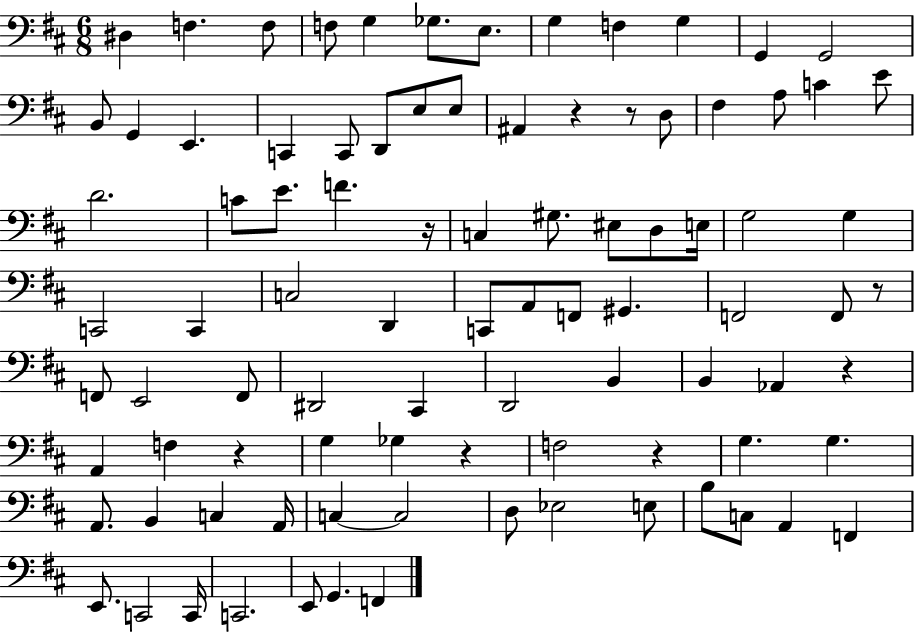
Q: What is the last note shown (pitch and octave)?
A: F2